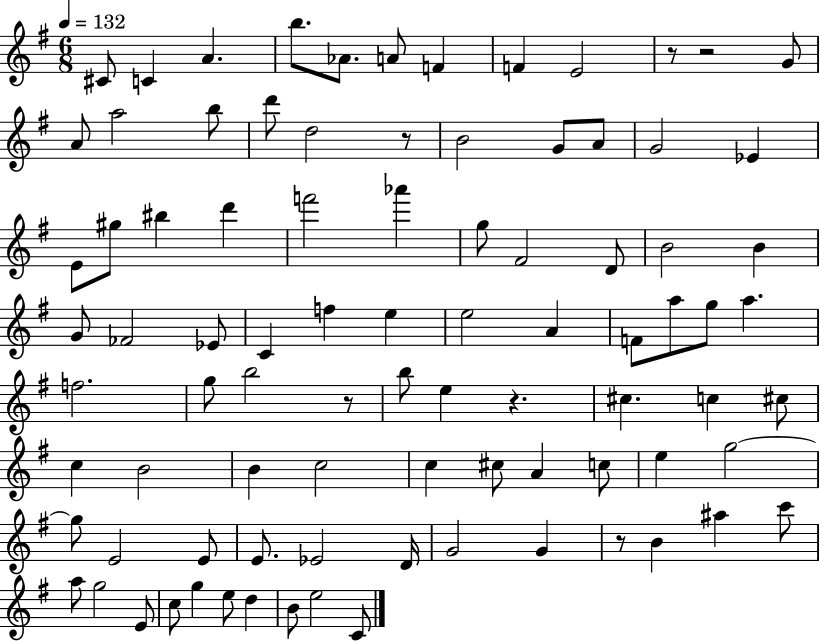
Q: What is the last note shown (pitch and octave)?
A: C4